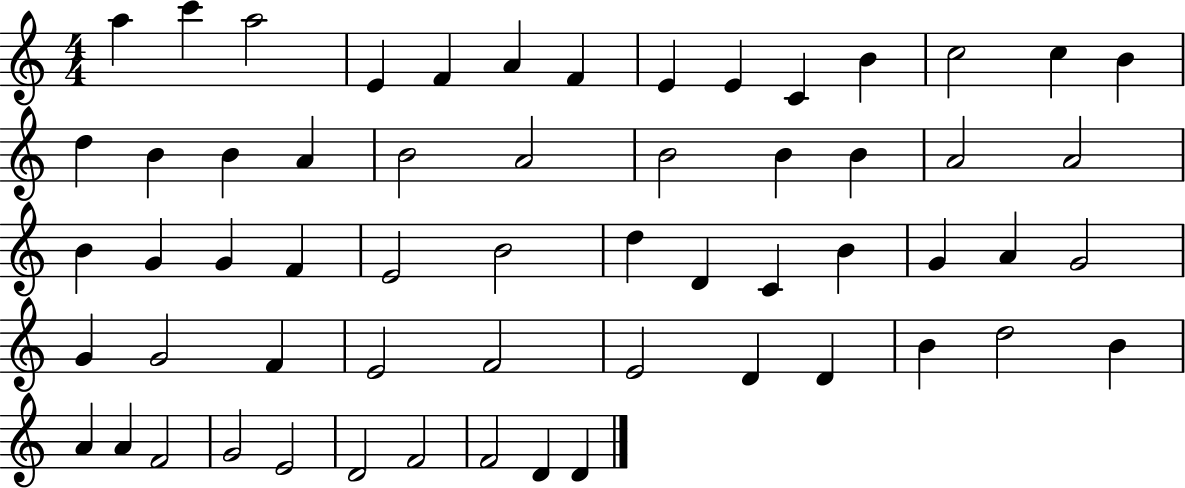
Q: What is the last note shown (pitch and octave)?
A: D4